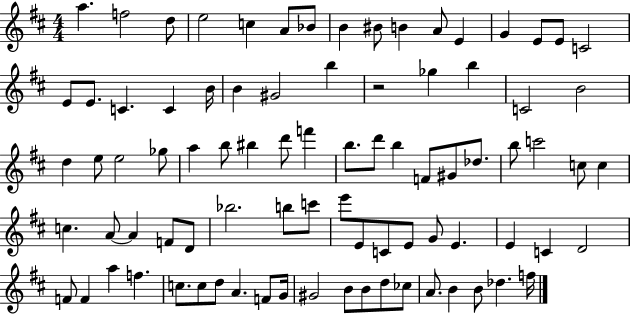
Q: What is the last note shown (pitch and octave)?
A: F5